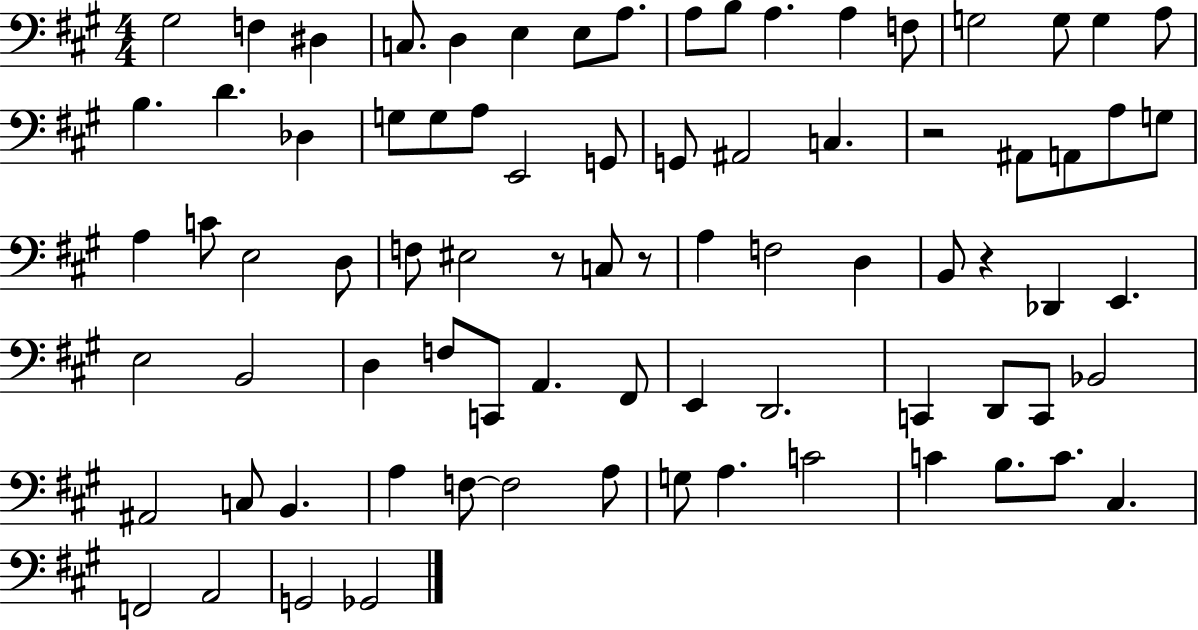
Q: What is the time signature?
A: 4/4